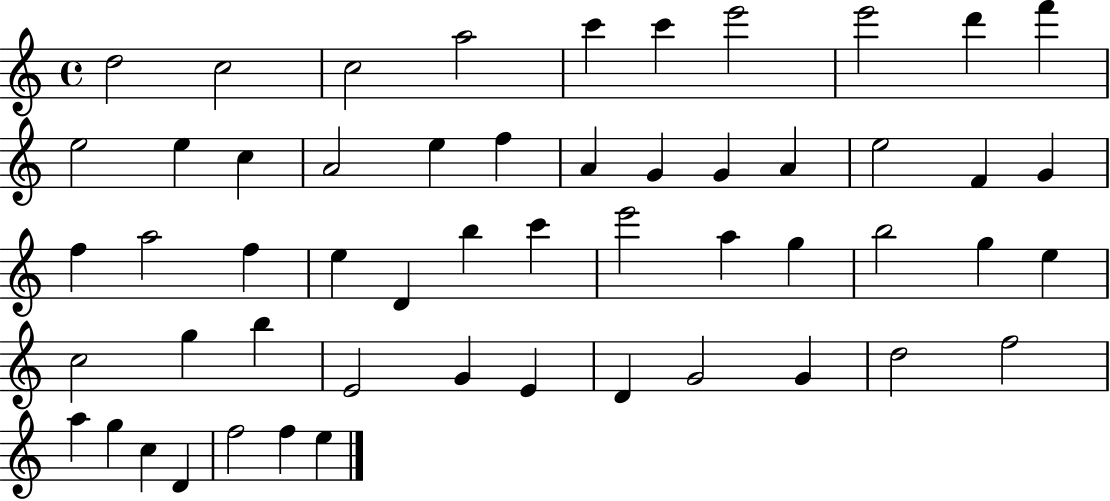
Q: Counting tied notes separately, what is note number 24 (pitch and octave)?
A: F5